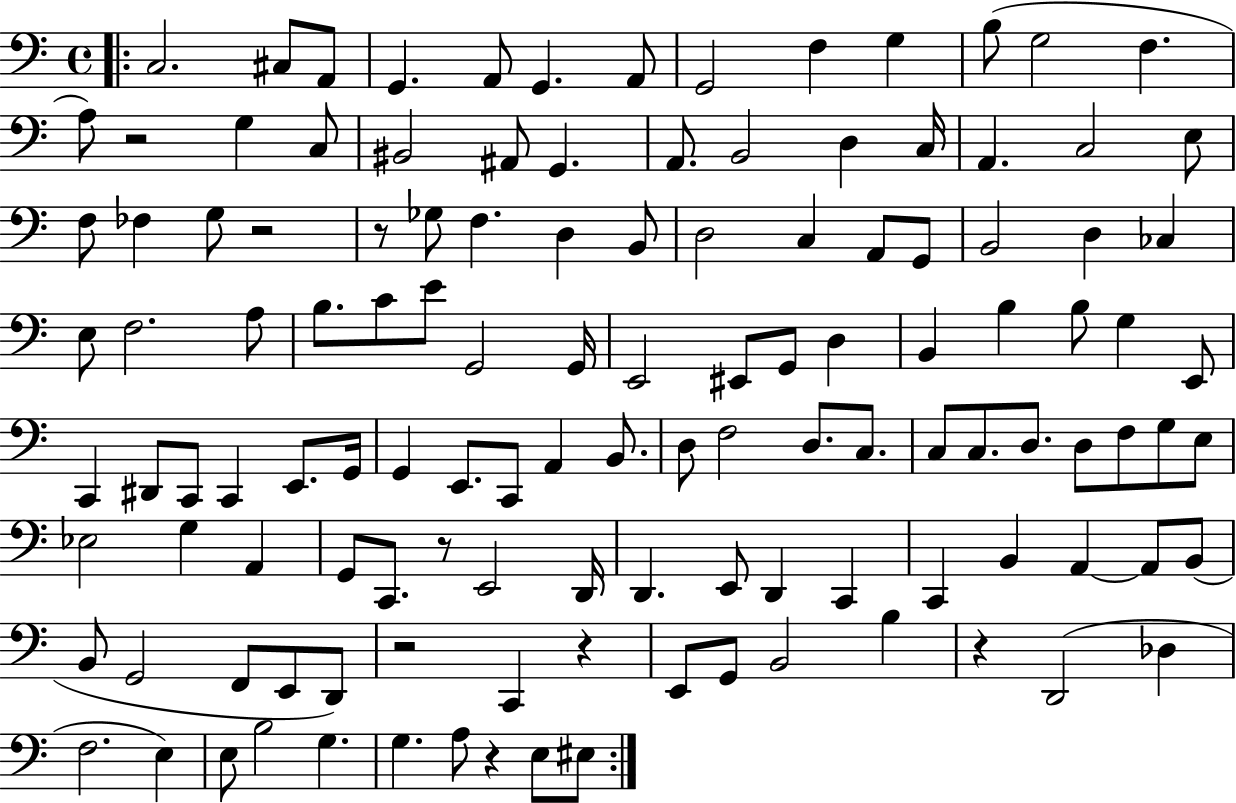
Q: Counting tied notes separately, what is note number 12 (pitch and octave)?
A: G3